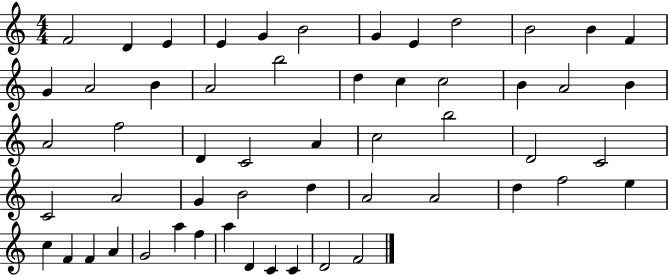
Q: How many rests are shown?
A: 0